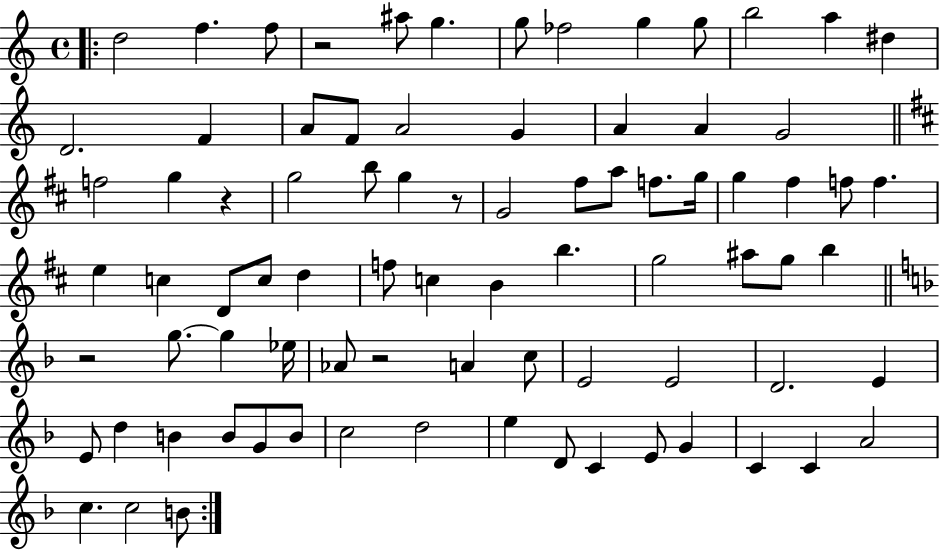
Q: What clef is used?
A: treble